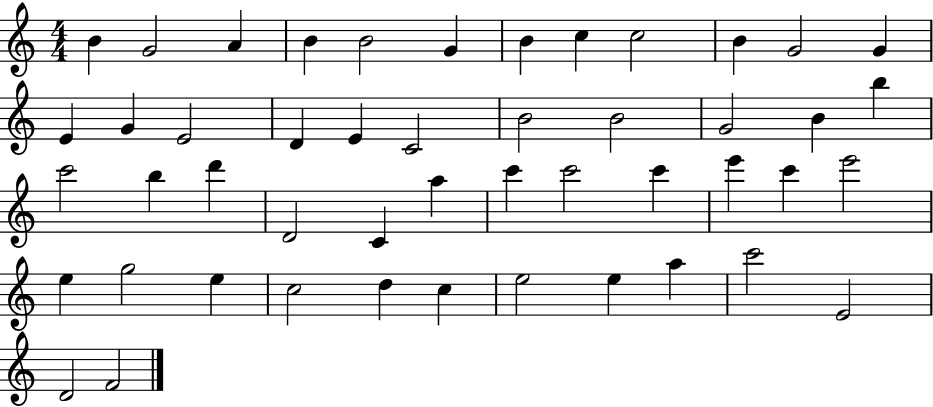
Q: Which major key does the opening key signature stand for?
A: C major